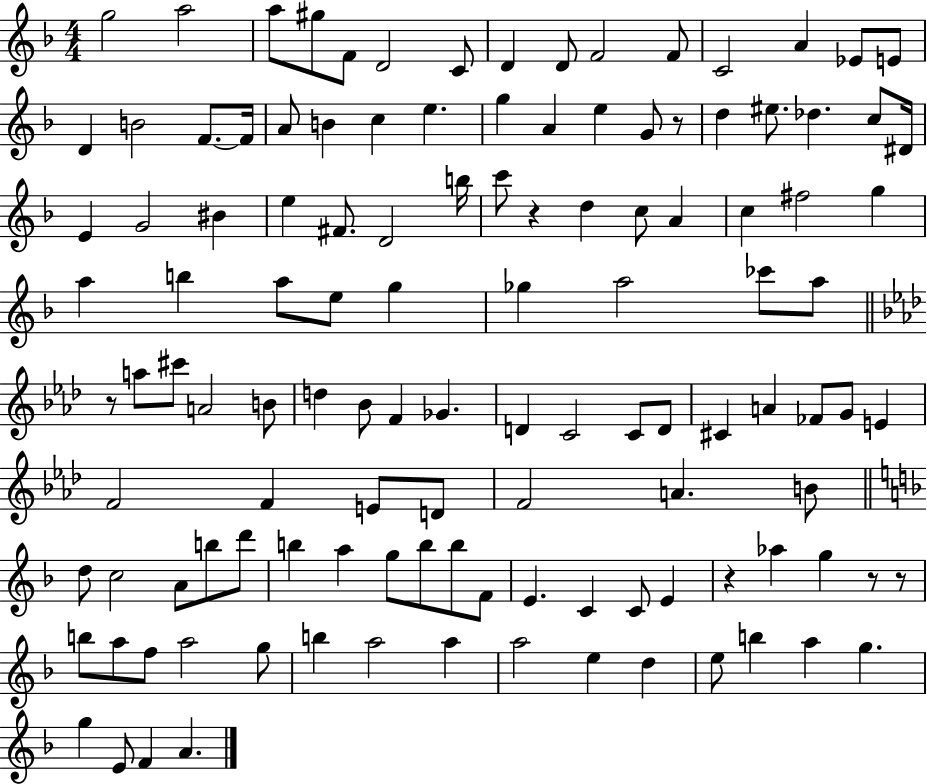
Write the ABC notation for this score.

X:1
T:
M:4/4
L:1/8
K:F
g4 a4 | a ^g F D4 C | D2 D F4 F | C4 A2 _E =E |
D2 =B4 F3/2- F/2 | A =B2 c2 e3 | g2 A2 e2 G z | d2 ^e3/2 _d3 c ^D/2 |
E2 G4 ^B2 | e2 ^F3/2 D4 =b/2 | c' z2 d2 c A2 | c2 ^f4 g2 |
a2 =b2 a e g2 | _g2 a4 _c' a ||
K:Fm
z =a ^c' =A4 =B | =d2 B F2 _G3 | =D2 C4 C =D | ^C2 =A2 _F G =E2 |
F4 F2 =E =D | F4 =A3 =B ||
K:Dm
d c4 A =b d' | =b2 a2 g =b =b F | E3 C2 C E2 | z2 _a2 g2 z z |
=b a f a4 g | =b2 a4 a2 | a4 e2 d2 | e =b2 a2 g3 |
g2 E F2 A3 |]